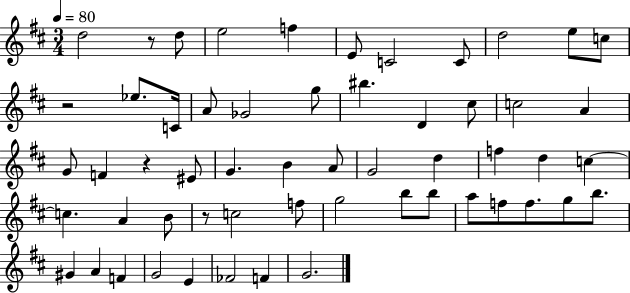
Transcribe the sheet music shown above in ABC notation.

X:1
T:
M:3/4
L:1/8
Q:1/4=80
K:D
d4 z d | e4 =f2 | E =C4 =C | d4 e =c |
z4 _e3/2 =C/2 | A _G4 =g | ^b3 D2 c | =c4 A2 |
G =F2 z2 ^E | G3 B2 A | G4 d2 | =f2 d2 =c2- |
=c3 A2 B | z =c4 =f | g4 b b | a =f =f3/2 g b3/2 |
^G2 A2 =F2 | G4 E2 | _F4 =F2 | G6 |]